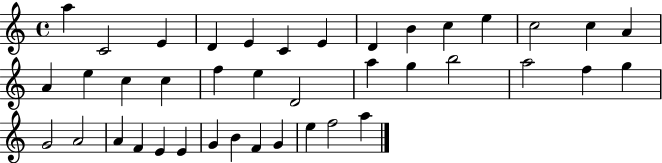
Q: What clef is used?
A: treble